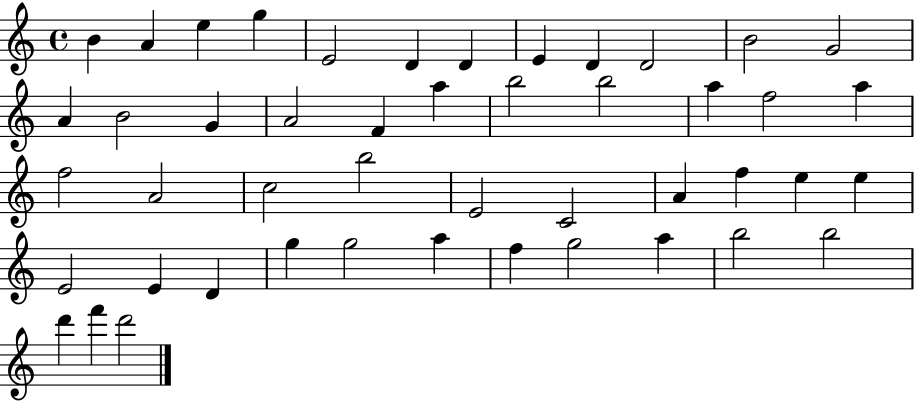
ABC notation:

X:1
T:
M:C
L:1/8
K:C
B2 A2 e2 g2 | E4 D2 D2 | E2 D2 D4 | B4 G4 |
A2 B4 G2 | A4 F2 a2 | b4 b4 | a2 f4 a2 |
f4 A4 | c4 b4 | E4 C4 | A2 f2 e2 e2 |
E4 E2 D2 | g2 g4 a2 | f2 g4 a2 | b4 b4 |
d'2 f'2 d'4 |]